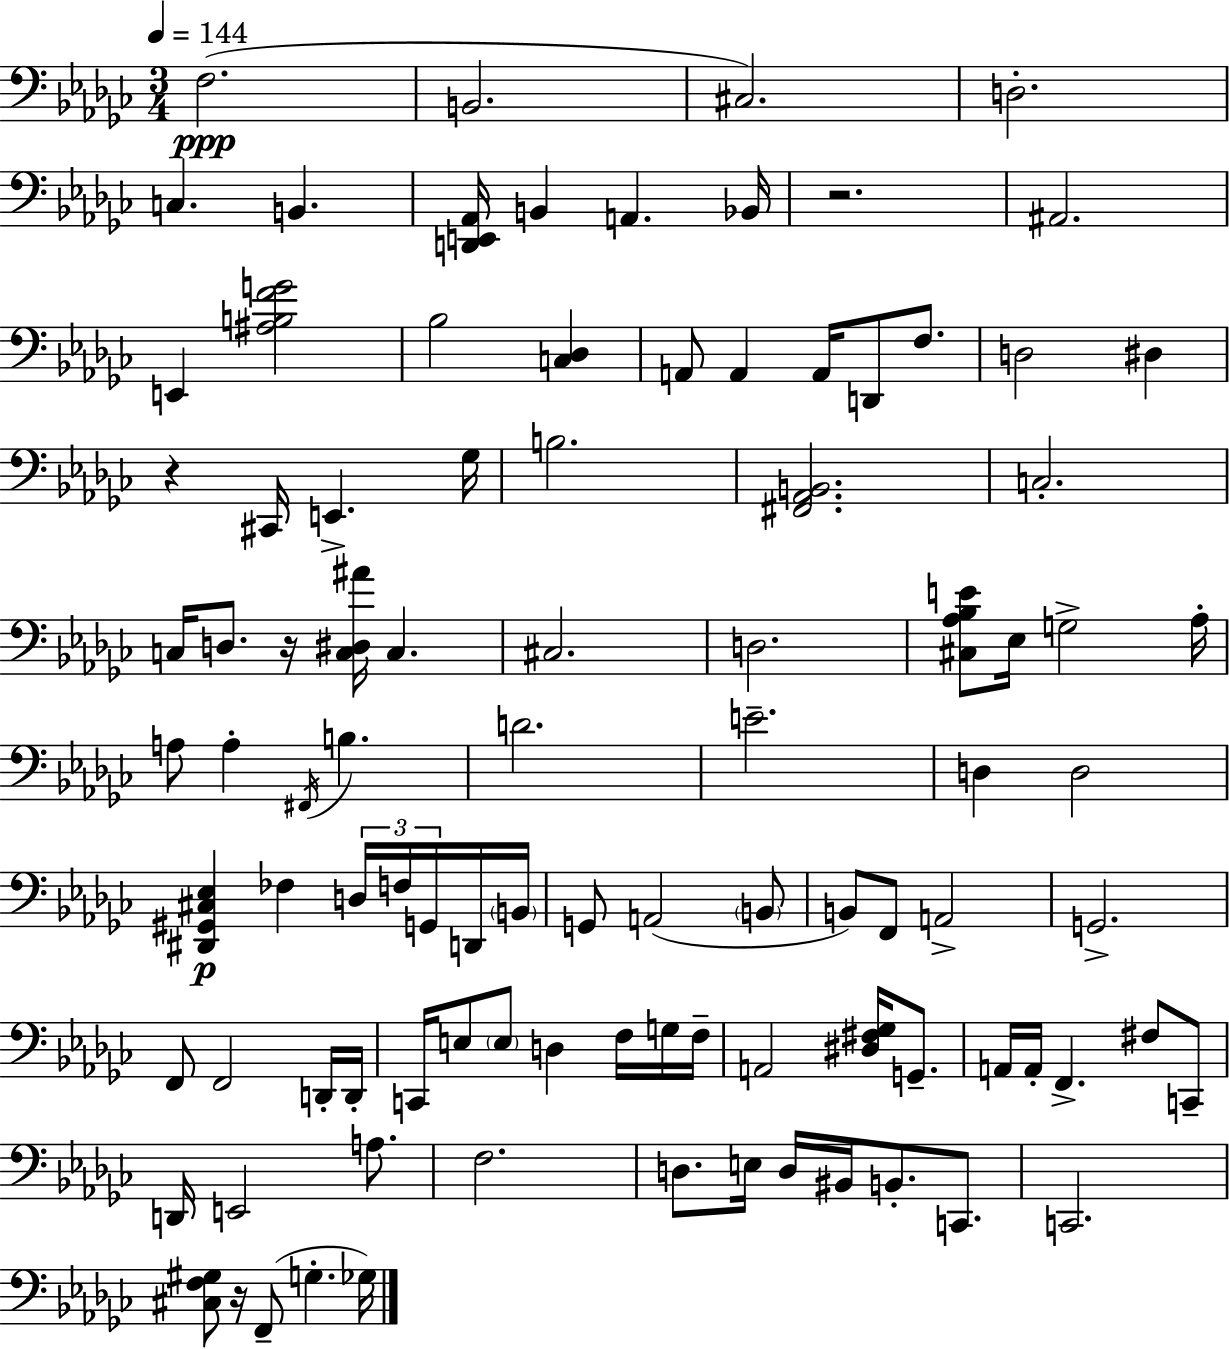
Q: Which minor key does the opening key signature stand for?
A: Eb minor